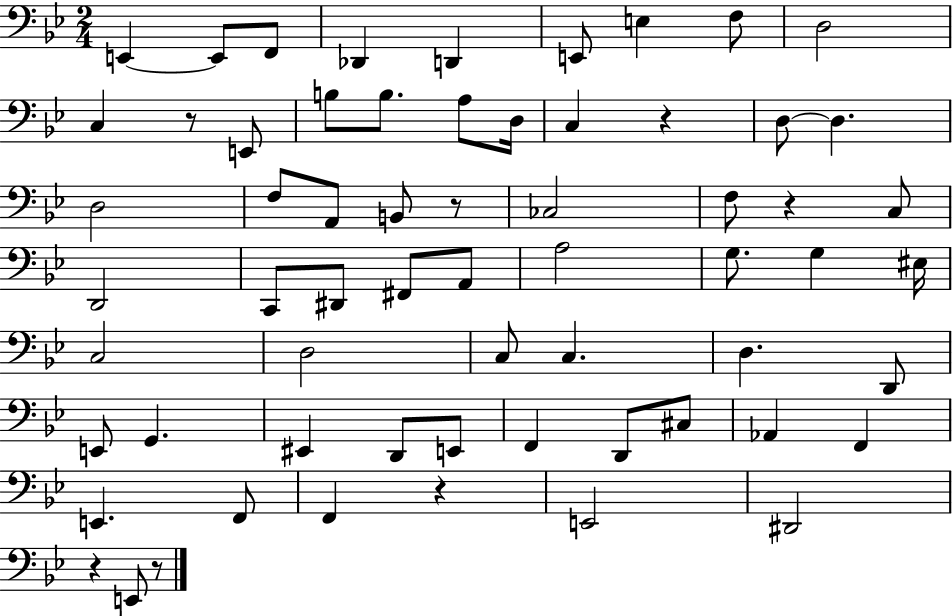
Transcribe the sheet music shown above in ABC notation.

X:1
T:
M:2/4
L:1/8
K:Bb clef=bass
=E,,2- =E,, F,, | _D,,2 =D,,2 | =E,, =E,2 F, | D,4 |
C,2 z =E,, | =B, =B,3/2 A, D,/2 | C,2 z2 | D,- D,3 |
D,4 | F, A,, =B,, z | _C,4 | F, z2 C, |
D,,4 | C,, ^D,, ^F,, A,, | A,4 | G,3/2 G,2 ^E,/2 |
C,4 | D,4 | C, C,3 | D,3 D,, |
=E,, G,,3 | ^E,,2 D,, =E,, | F,,2 D,, ^C, | _A,,2 F,,2 |
=E,,3 F,, | F,,2 z2 | =E,,4 | ^D,,4 |
z2 =E,, z |]